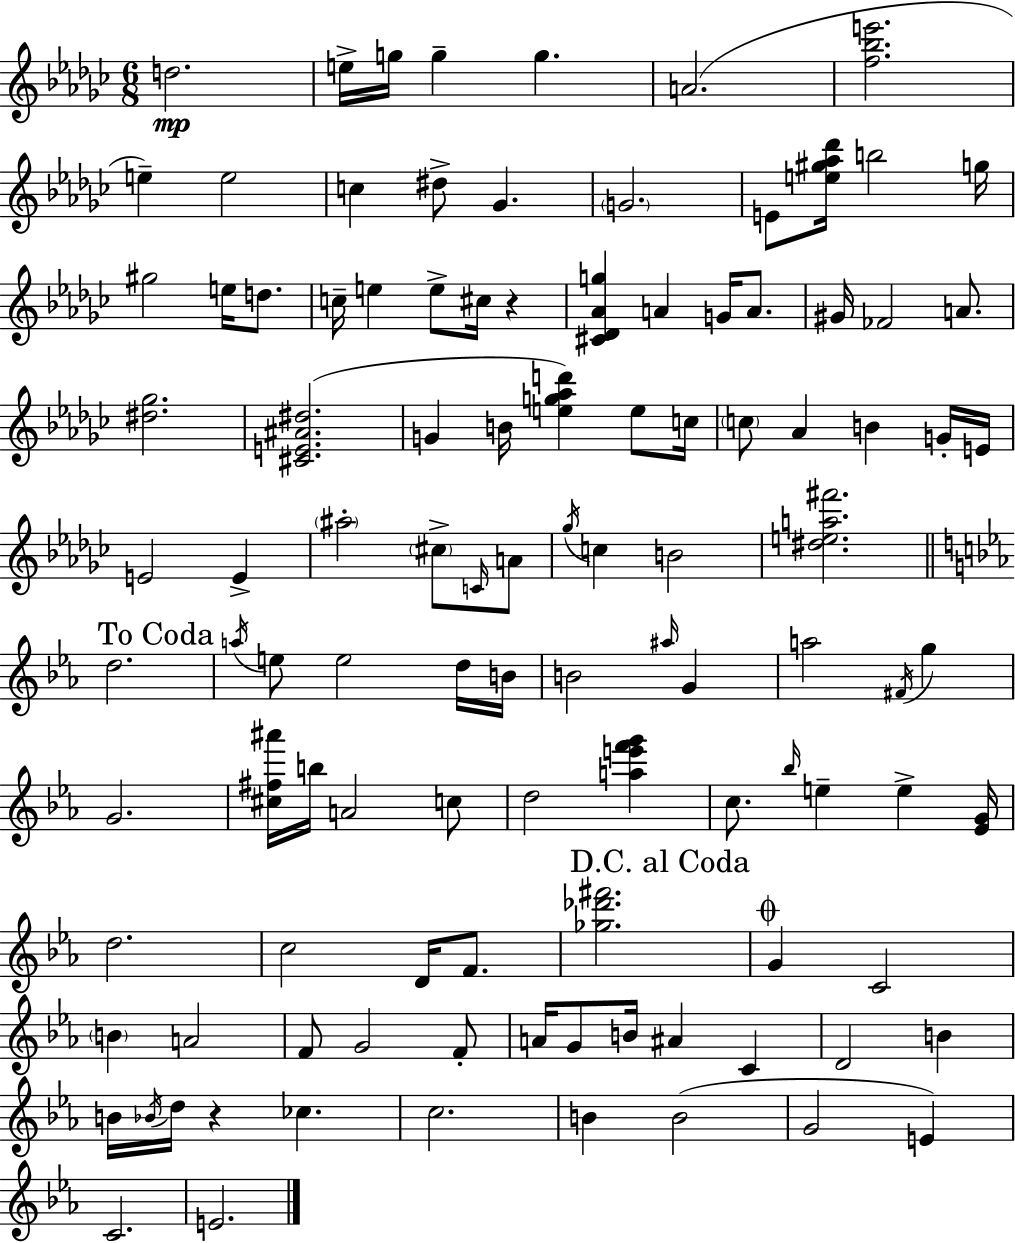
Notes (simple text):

D5/h. E5/s G5/s G5/q G5/q. A4/h. [F5,Bb5,E6]/h. E5/q E5/h C5/q D#5/e Gb4/q. G4/h. E4/e [E5,G#5,Ab5,Db6]/s B5/h G5/s G#5/h E5/s D5/e. C5/s E5/q E5/e C#5/s R/q [C#4,Db4,Ab4,G5]/q A4/q G4/s A4/e. G#4/s Fb4/h A4/e. [D#5,Gb5]/h. [C#4,E4,A#4,D#5]/h. G4/q B4/s [E5,G5,Ab5,D6]/q E5/e C5/s C5/e Ab4/q B4/q G4/s E4/s E4/h E4/q A#5/h C#5/e {C4/s} A4/e {Gb5/s} C5/q B4/h [D#5,E5,A5,F#6]/h. D5/h. {A5/s} E5/e E5/h D5/s B4/s B4/h {A#5/s} G4/q A5/h {F#4/s} G5/q G4/h. [C#5,F#5,A#6]/s B5/s A4/h C5/e D5/h [A5,E6,F6,G6]/q C5/e. {Bb5/s} E5/q E5/q [Eb4,G4]/s D5/h. C5/h D4/s F4/e. [Gb5,Db6,F#6]/h. G4/q C4/h B4/q A4/h F4/e G4/h F4/e A4/s G4/e B4/s A#4/q C4/q D4/h B4/q B4/s {Bb4/s} D5/s R/q Cb5/q. C5/h. B4/q B4/h G4/h E4/q C4/h. E4/h.